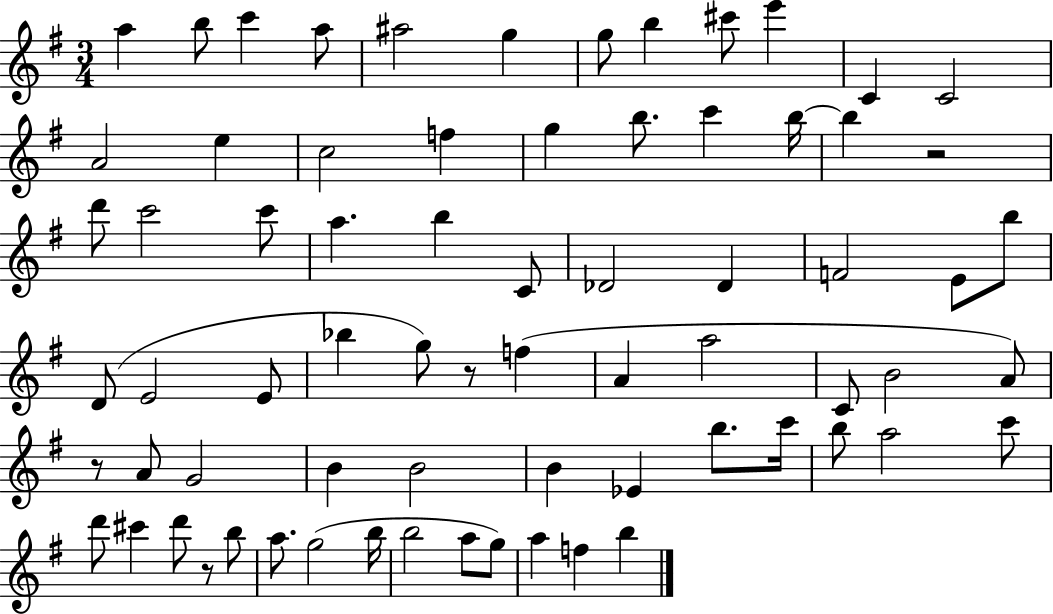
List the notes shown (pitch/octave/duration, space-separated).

A5/q B5/e C6/q A5/e A#5/h G5/q G5/e B5/q C#6/e E6/q C4/q C4/h A4/h E5/q C5/h F5/q G5/q B5/e. C6/q B5/s B5/q R/h D6/e C6/h C6/e A5/q. B5/q C4/e Db4/h Db4/q F4/h E4/e B5/e D4/e E4/h E4/e Bb5/q G5/e R/e F5/q A4/q A5/h C4/e B4/h A4/e R/e A4/e G4/h B4/q B4/h B4/q Eb4/q B5/e. C6/s B5/e A5/h C6/e D6/e C#6/q D6/e R/e B5/e A5/e. G5/h B5/s B5/h A5/e G5/e A5/q F5/q B5/q